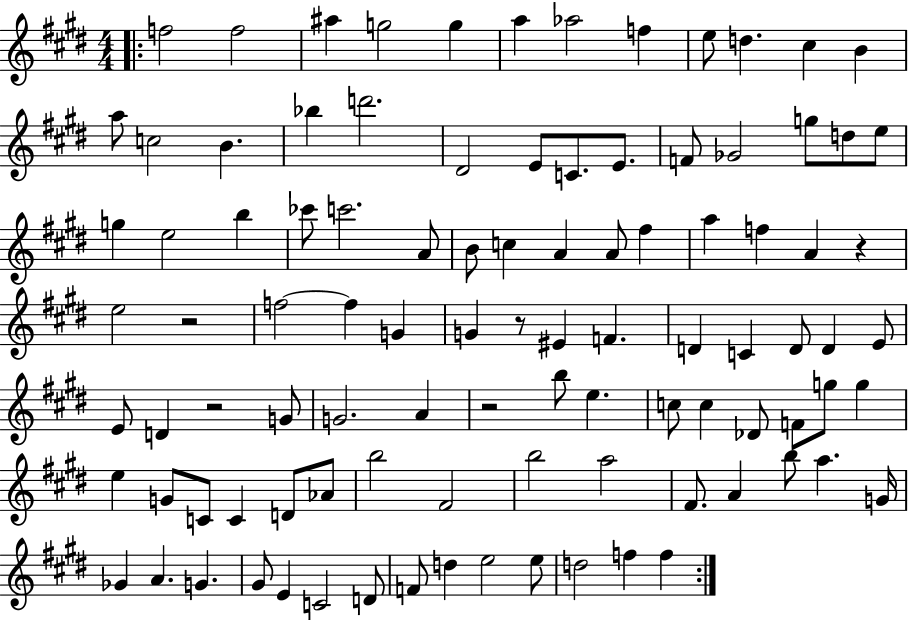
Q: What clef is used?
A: treble